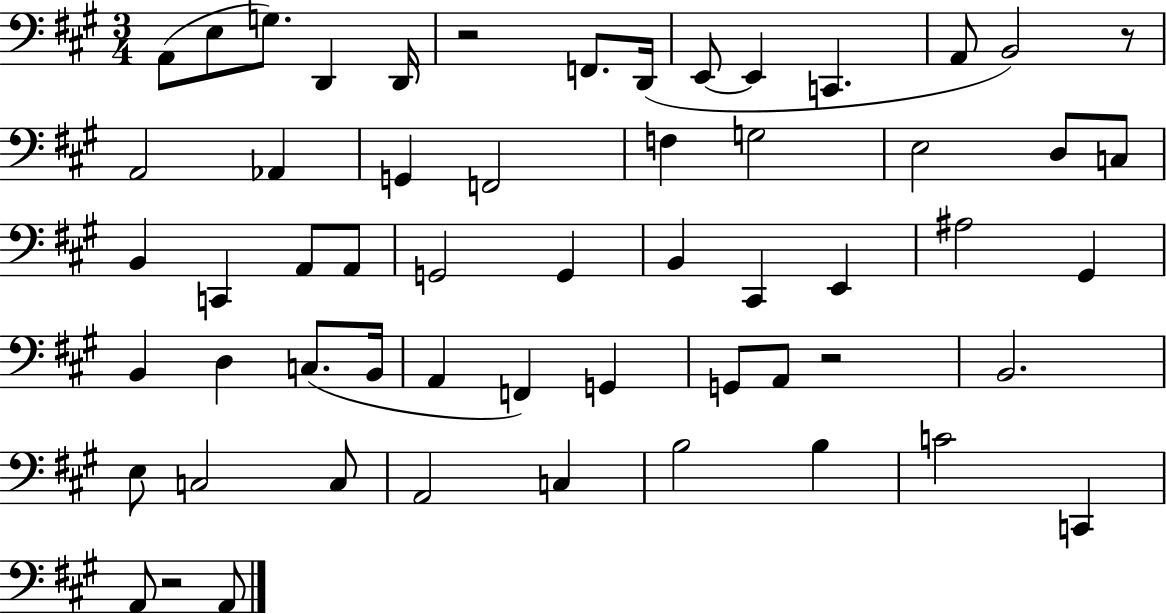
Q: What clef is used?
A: bass